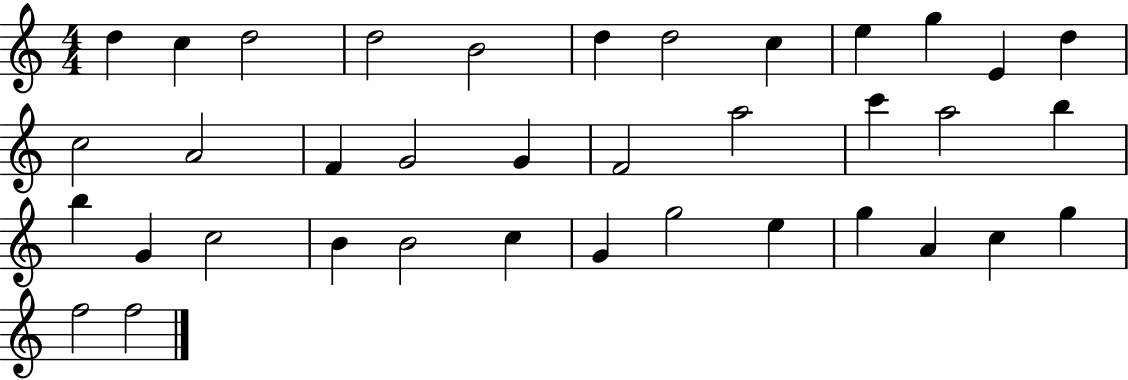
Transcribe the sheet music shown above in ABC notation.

X:1
T:
M:4/4
L:1/8
K:C
d2 c2 d4 | d4 B4 | d2 d4 c2 | e2 g2 E2 d2 |
c4 A4 | F2 G4 G2 | F4 a4 | c'2 a4 b2 |
b2 G2 c4 | B2 B4 c2 | G2 g4 e2 | g2 A2 c2 g2 |
f4 f4 |]